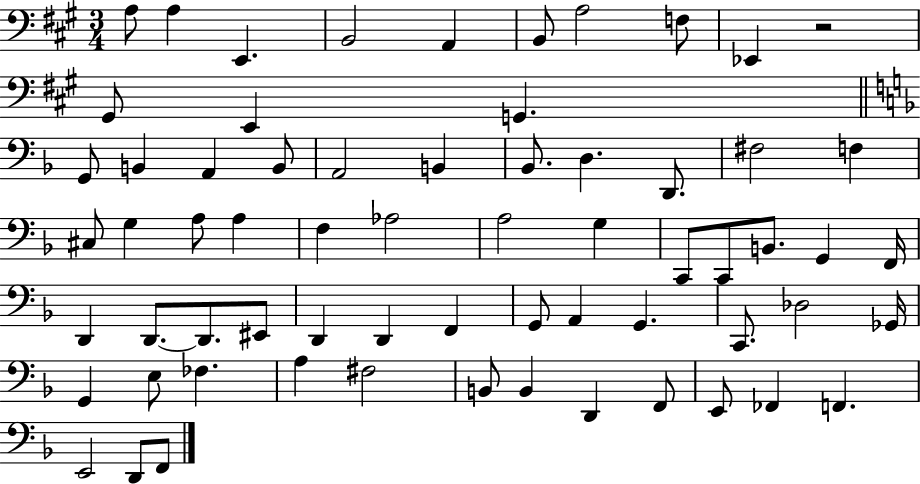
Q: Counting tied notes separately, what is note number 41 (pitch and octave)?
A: D2